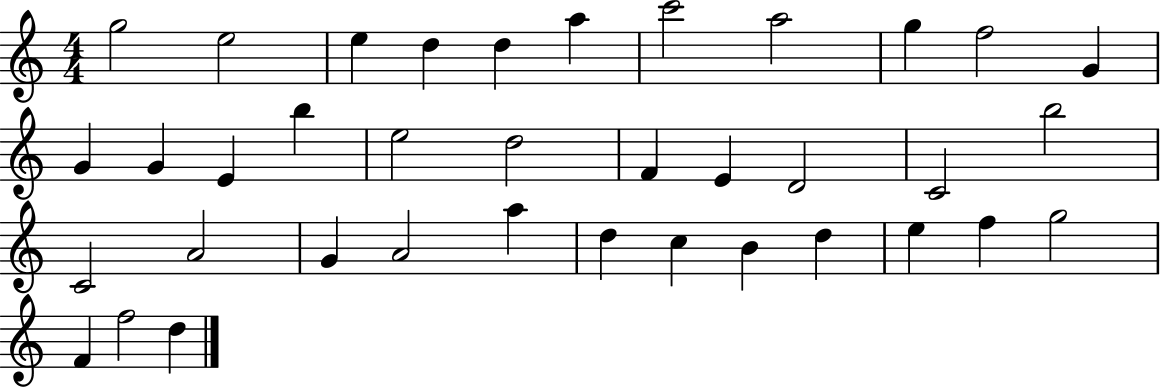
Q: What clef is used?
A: treble